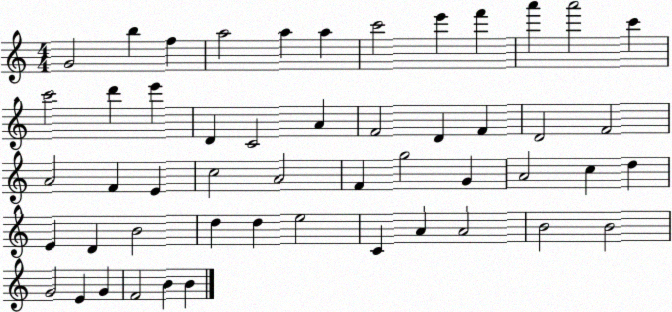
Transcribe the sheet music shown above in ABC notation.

X:1
T:
M:4/4
L:1/8
K:C
G4 b2 f2 | a4 a2 a2 | c'4 e'2 f'2 | a'2 a'4 c'2 |
c'4 d'2 e'2 | D2 C4 A2 | F4 D2 F2 | D4 F4 |
A4 F2 E2 | c4 A4 | F2 g4 G2 | A4 c2 d2 |
E2 D2 B4 | d2 d2 e4 | C2 A2 A4 | B4 B4 |
G4 E2 G2 | F4 B2 B2 |]